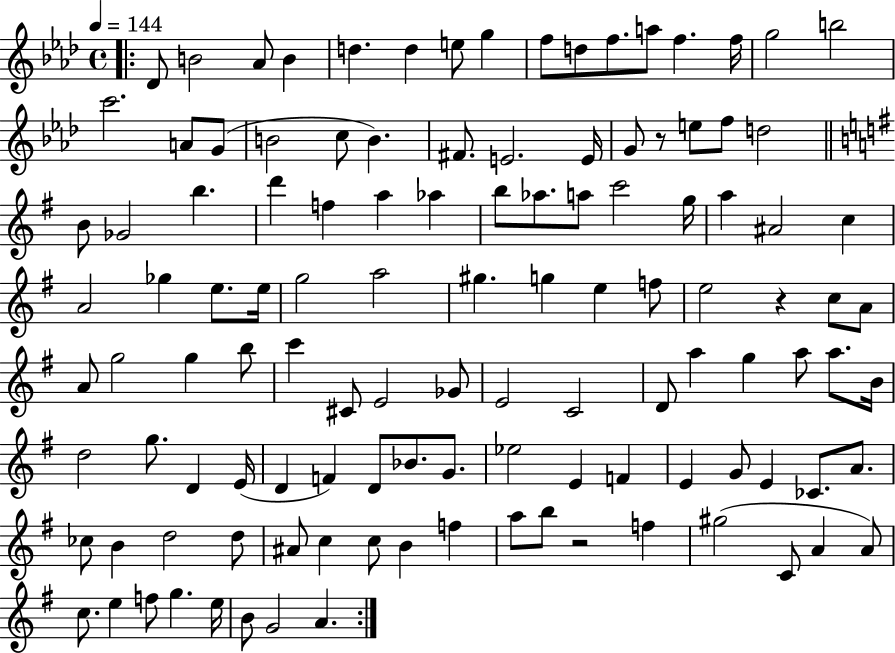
{
  \clef treble
  \time 4/4
  \defaultTimeSignature
  \key aes \major
  \tempo 4 = 144
  \repeat volta 2 { \bar ".|:" des'8 b'2 aes'8 b'4 | d''4. d''4 e''8 g''4 | f''8 d''8 f''8. a''8 f''4. f''16 | g''2 b''2 | \break c'''2. a'8 g'8( | b'2 c''8 b'4.) | fis'8. e'2. e'16 | g'8 r8 e''8 f''8 d''2 | \break \bar "||" \break \key g \major b'8 ges'2 b''4. | d'''4 f''4 a''4 aes''4 | b''8 aes''8. a''8 c'''2 g''16 | a''4 ais'2 c''4 | \break a'2 ges''4 e''8. e''16 | g''2 a''2 | gis''4. g''4 e''4 f''8 | e''2 r4 c''8 a'8 | \break a'8 g''2 g''4 b''8 | c'''4 cis'8 e'2 ges'8 | e'2 c'2 | d'8 a''4 g''4 a''8 a''8. b'16 | \break d''2 g''8. d'4 e'16( | d'4 f'4) d'8 bes'8. g'8. | ees''2 e'4 f'4 | e'4 g'8 e'4 ces'8. a'8. | \break ces''8 b'4 d''2 d''8 | ais'8 c''4 c''8 b'4 f''4 | a''8 b''8 r2 f''4 | gis''2( c'8 a'4 a'8) | \break c''8. e''4 f''8 g''4. e''16 | b'8 g'2 a'4. | }
}